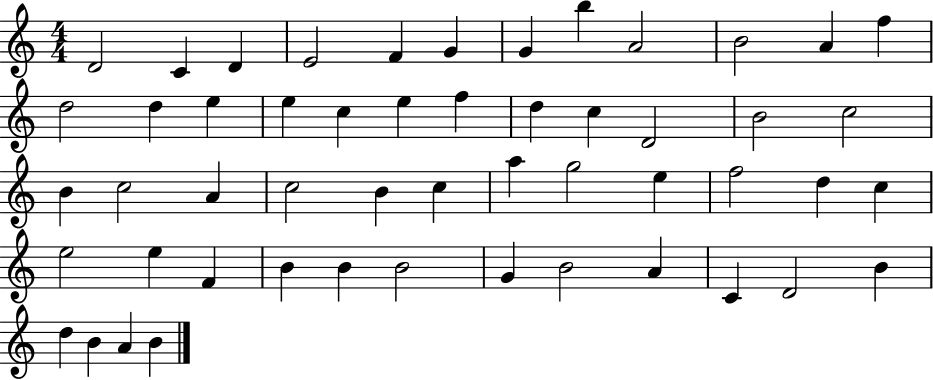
X:1
T:
M:4/4
L:1/8
K:C
D4 C2 D2 | E4 F2 G2 | G2 b2 A4 | B4 A2 f2 |
d4 d2 e2 | e2 c2 e2 f2 | d2 c2 D4 | B4 c4 |
B2 c4 A2 | c4 B2 c2 | a2 g4 e2 | f4 d2 c2 |
e4 e2 F2 | B2 B2 B4 | G2 B4 A2 | C2 D4 B2 |
d2 B2 A2 B2 |]